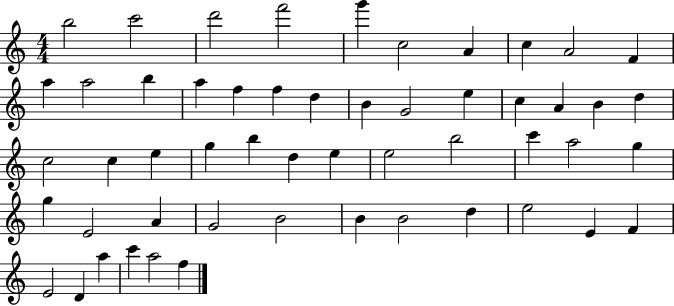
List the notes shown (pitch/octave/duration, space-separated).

B5/h C6/h D6/h F6/h G6/q C5/h A4/q C5/q A4/h F4/q A5/q A5/h B5/q A5/q F5/q F5/q D5/q B4/q G4/h E5/q C5/q A4/q B4/q D5/q C5/h C5/q E5/q G5/q B5/q D5/q E5/q E5/h B5/h C6/q A5/h G5/q G5/q E4/h A4/q G4/h B4/h B4/q B4/h D5/q E5/h E4/q F4/q E4/h D4/q A5/q C6/q A5/h F5/q